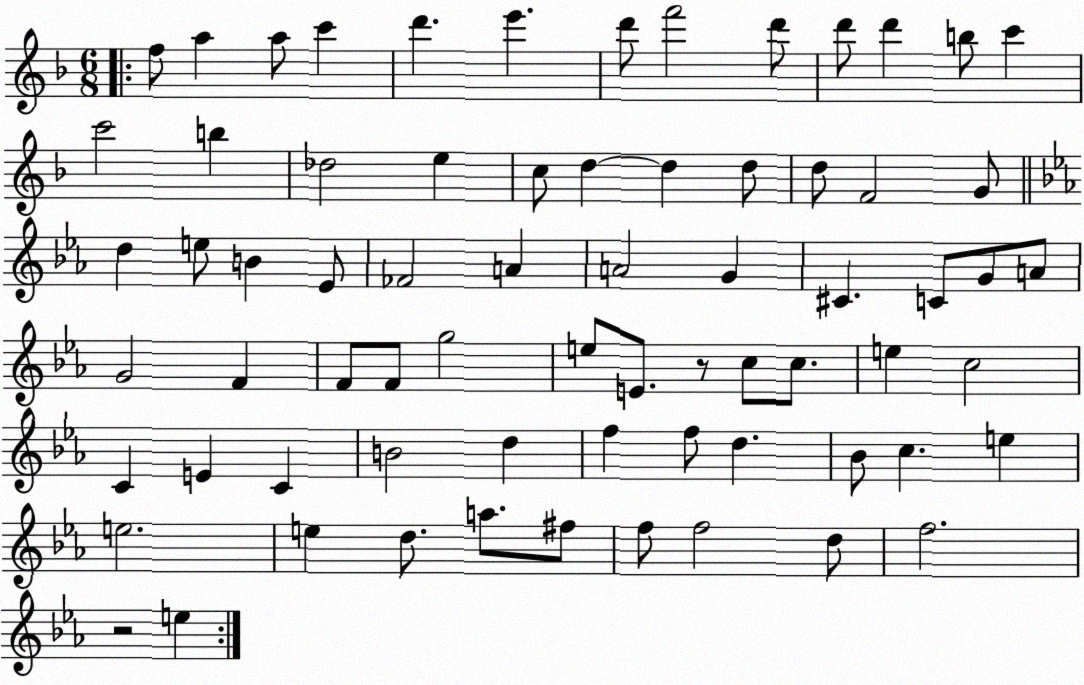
X:1
T:
M:6/8
L:1/8
K:F
|: f a2 a c'2 | d'3 e'3 | d' f'4 d' | d' d'2 =b c'2 |
c'4 =b2 | _d4 e2 | c d2- d2 d | d F4 G ||
K:Cm
d2 =e =B2 _E | _F4 =A2 | =A4 G2 | ^C3 =C G =A |
G4 F2 | F F g4 | =e =E3/2 z c c3/2 | =e2 c4 |
C2 =E2 C2 | =B4 d2 | f2 f d3 | B c3 =e2 |
=e6 | =e2 d3/2 =a3/2 ^f | f f4 d | f6 |
z4 =e2 :|